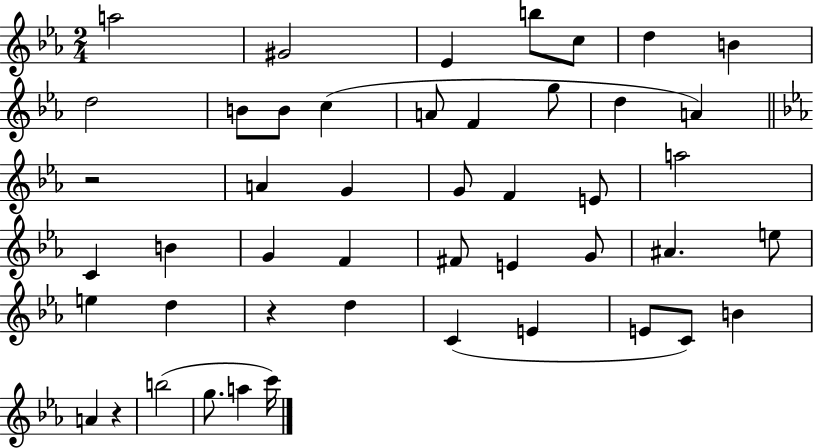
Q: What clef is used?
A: treble